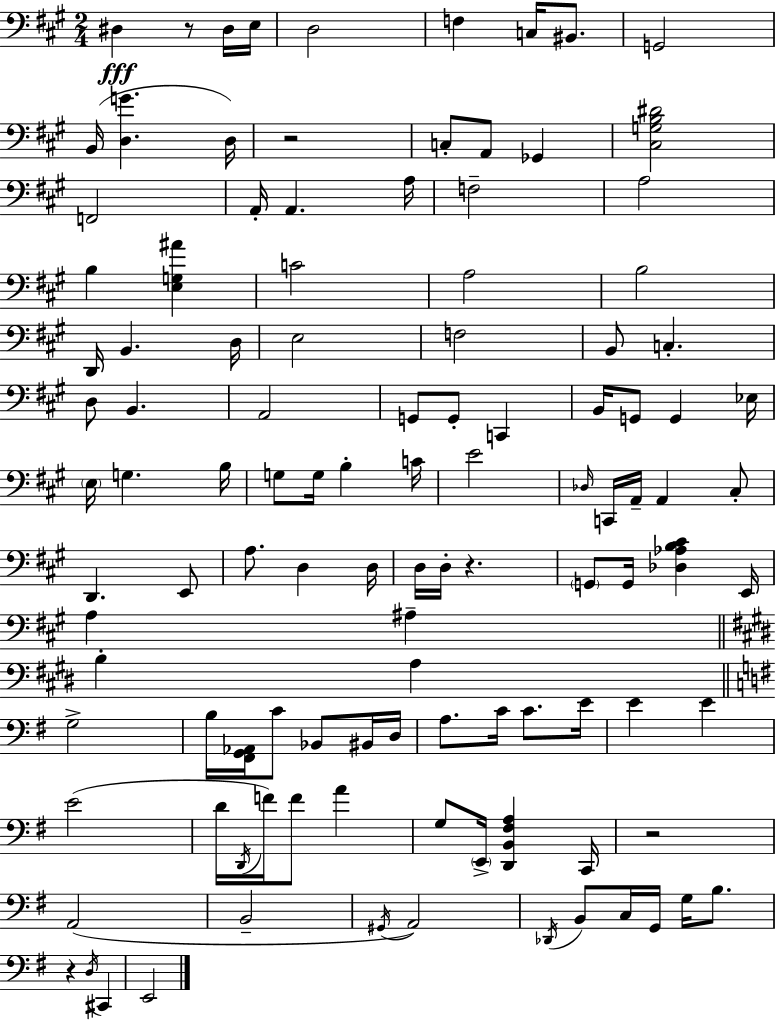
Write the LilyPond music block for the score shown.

{
  \clef bass
  \numericTimeSignature
  \time 2/4
  \key a \major
  dis4\fff r8 dis16 e16 | d2 | f4 c16 bis,8. | g,2 | \break b,16( <d g'>4. d16) | r2 | c8-. a,8 ges,4 | <cis g b dis'>2 | \break f,2 | a,16-. a,4. a16 | f2-- | a2 | \break b4 <e g ais'>4 | c'2 | a2 | b2 | \break d,16 b,4. d16 | e2 | f2 | b,8 c4.-. | \break d8 b,4. | a,2 | g,8 g,8-. c,4 | b,16 g,8 g,4 ees16 | \break \parenthesize e16 g4. b16 | g8 g16 b4-. c'16 | e'2 | \grace { des16 } c,16 a,16-- a,4 cis8-. | \break d,4. e,8 | a8. d4 d16 | d16 d16-. r4. | \parenthesize g,8 g,16 <des aes b cis'>4 e,16 | \break a4 ais4-- | \bar "||" \break \key e \major b4-. a4 | \bar "||" \break \key g \major g2-> | b16 <fis, g, aes,>16 c'8 bes,8 bis,16 d16 | a8. c'16 c'8. e'16 | e'4 e'4 | \break e'2( | d'16 \acciaccatura { d,16 } f'16) f'8 a'4 | g8 \parenthesize e,16-> <d, b, fis a>4 c,16 | r2 | \break a,2( | b,2-- | \acciaccatura { gis,16 }) a,2 | \acciaccatura { des,16 } b,8 c16 g,16 g16 b8. | \break r4 \acciaccatura { d16 } cis,4 | e,2 | \bar "|."
}